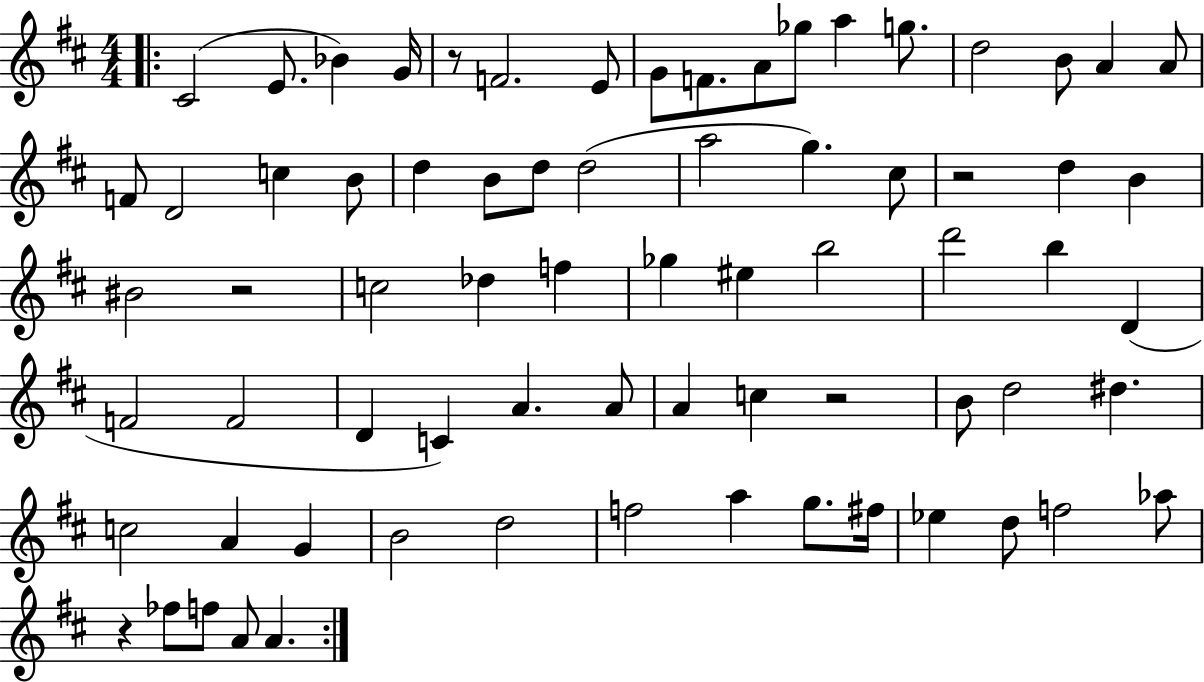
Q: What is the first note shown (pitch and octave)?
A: C#4